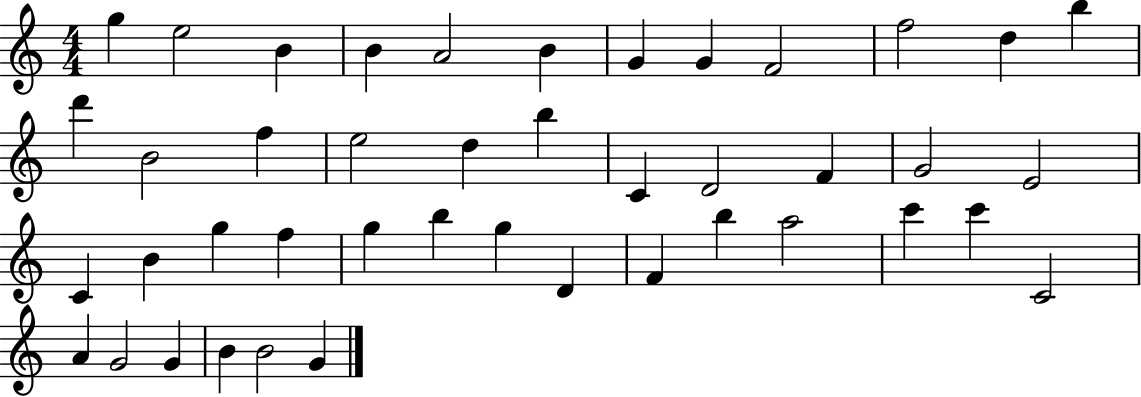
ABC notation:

X:1
T:
M:4/4
L:1/8
K:C
g2 e4 B2 | B2 A4 B2 | G2 G2 F4 | f4 d2 b2 |
d'2 B4 f2 | e4 d2 b2 | C2 D4 F2 | G4 E4 |
C2 B2 g2 f2 | g2 b2 g2 D2 | F2 b2 a4 | c'2 c'2 C4 |
A2 G4 G2 | B2 B4 G2 |]